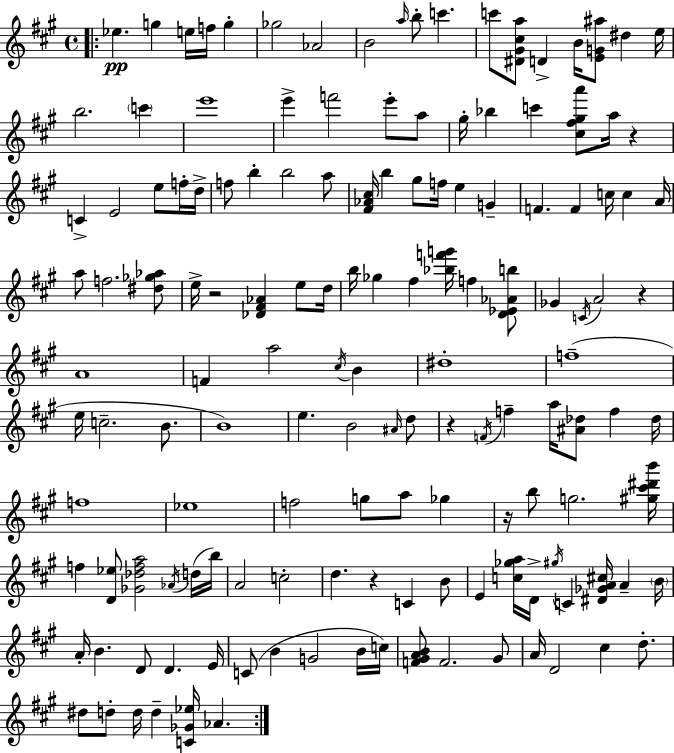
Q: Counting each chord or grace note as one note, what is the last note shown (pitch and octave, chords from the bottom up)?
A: Ab4